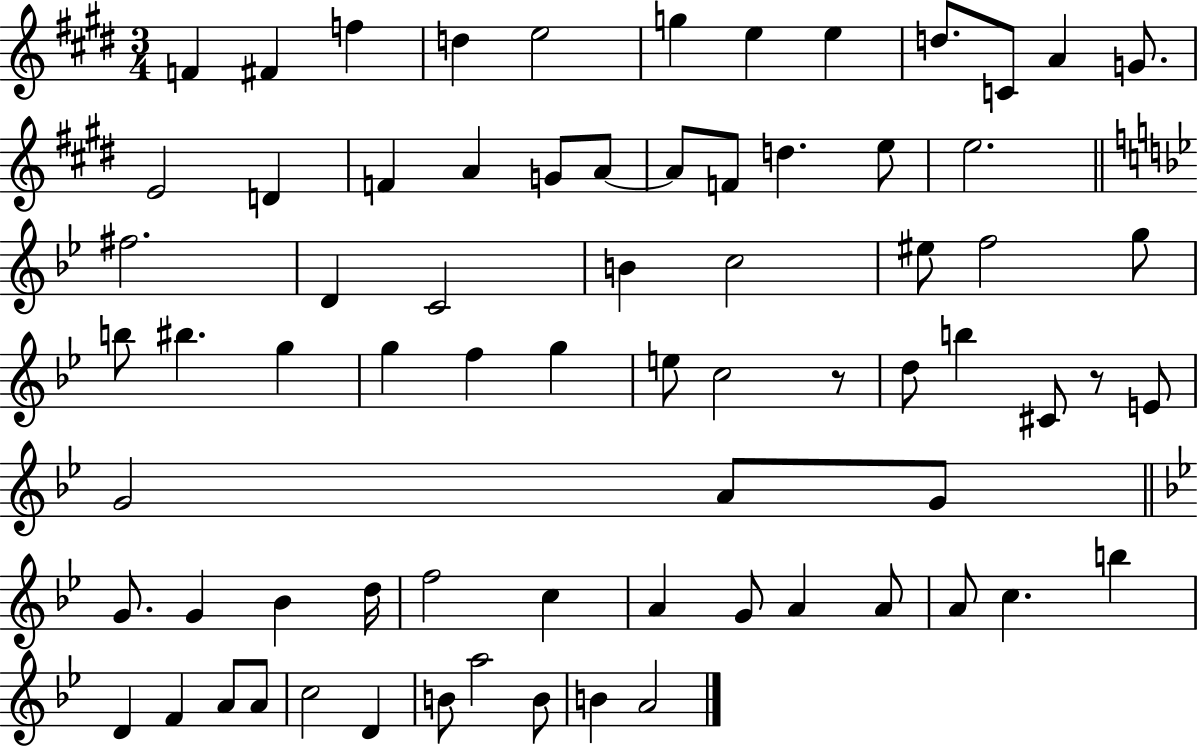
{
  \clef treble
  \numericTimeSignature
  \time 3/4
  \key e \major
  f'4 fis'4 f''4 | d''4 e''2 | g''4 e''4 e''4 | d''8. c'8 a'4 g'8. | \break e'2 d'4 | f'4 a'4 g'8 a'8~ | a'8 f'8 d''4. e''8 | e''2. | \break \bar "||" \break \key bes \major fis''2. | d'4 c'2 | b'4 c''2 | eis''8 f''2 g''8 | \break b''8 bis''4. g''4 | g''4 f''4 g''4 | e''8 c''2 r8 | d''8 b''4 cis'8 r8 e'8 | \break g'2 a'8 g'8 | \bar "||" \break \key bes \major g'8. g'4 bes'4 d''16 | f''2 c''4 | a'4 g'8 a'4 a'8 | a'8 c''4. b''4 | \break d'4 f'4 a'8 a'8 | c''2 d'4 | b'8 a''2 b'8 | b'4 a'2 | \break \bar "|."
}